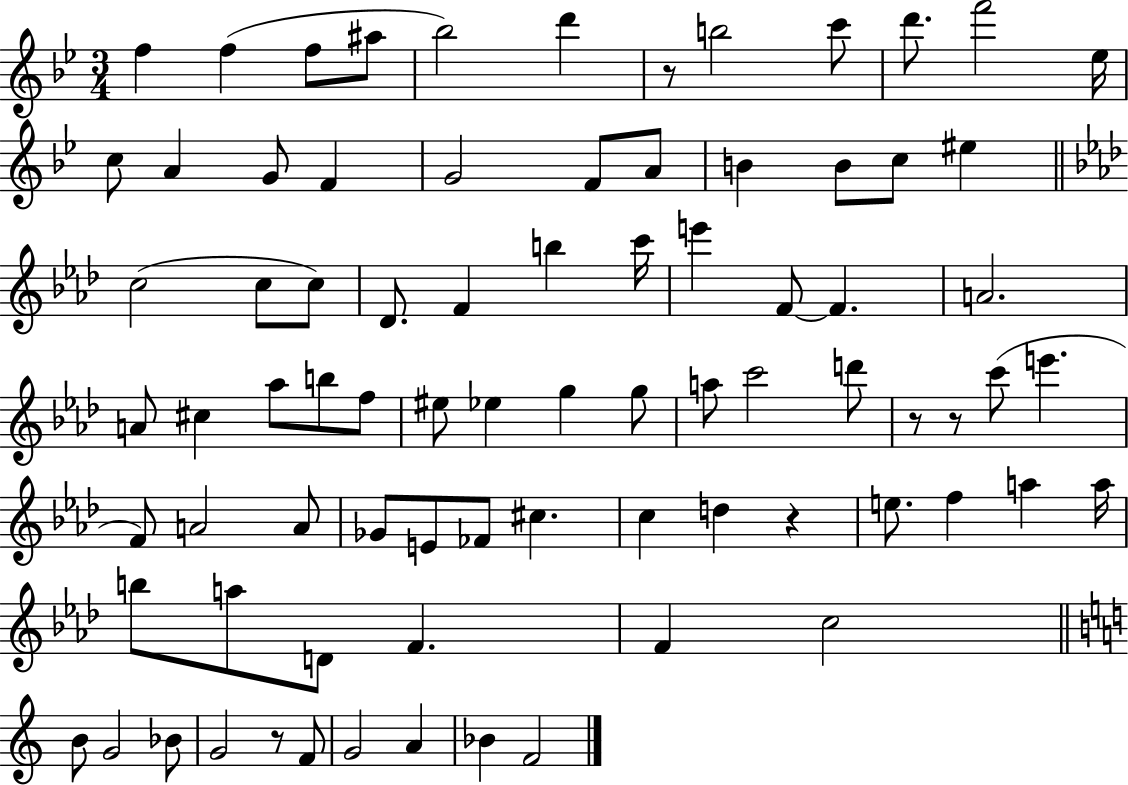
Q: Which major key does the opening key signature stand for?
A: Bb major